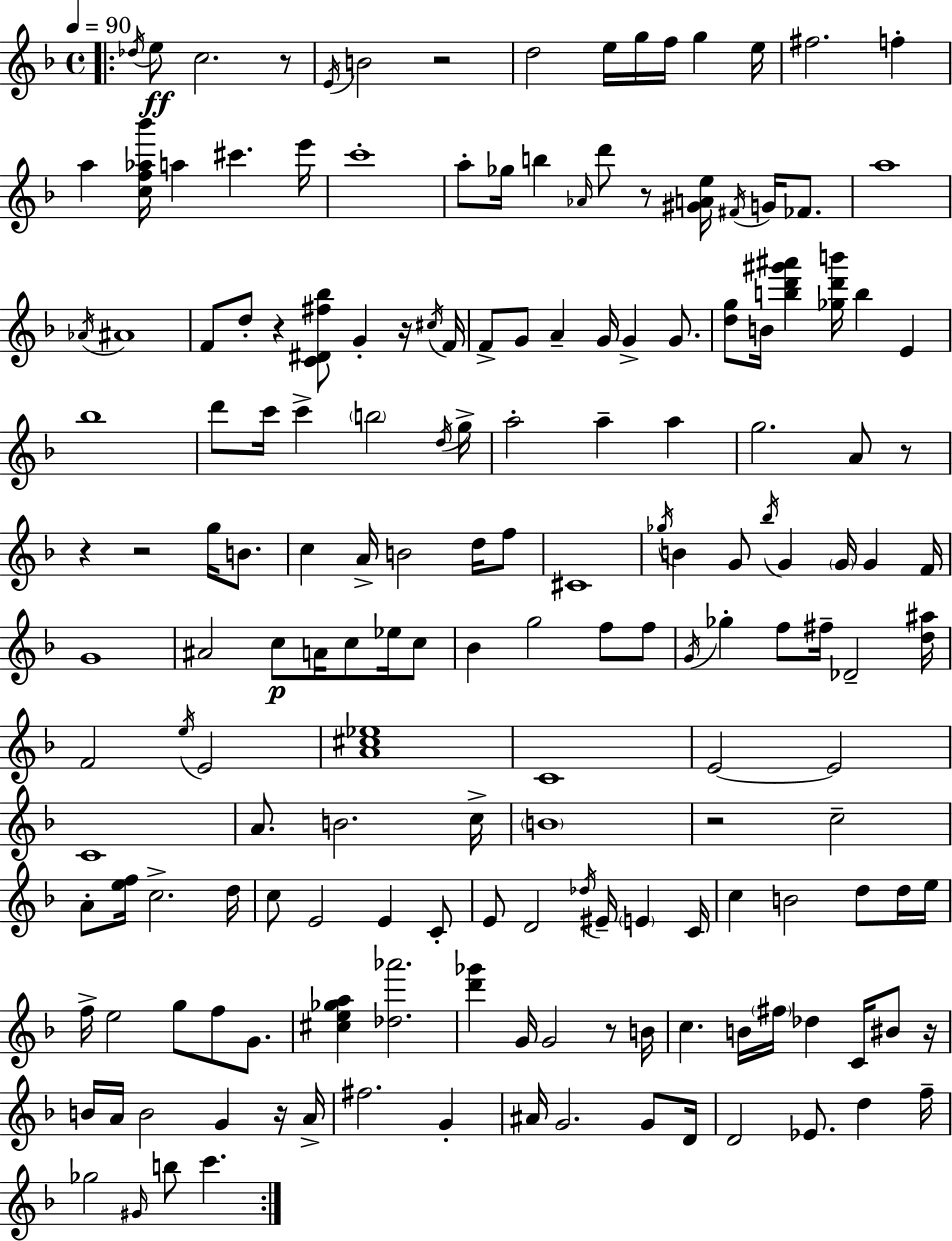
{
  \clef treble
  \time 4/4
  \defaultTimeSignature
  \key d \minor
  \tempo 4 = 90
  \repeat volta 2 { \bar ".|:" \acciaccatura { des''16 }\ff e''8 c''2. r8 | \acciaccatura { e'16 } b'2 r2 | d''2 e''16 g''16 f''16 g''4 e''16 | fis''2. f''4-. | \break a''4 <c'' f'' aes'' bes'''>16 a''4 cis'''4. e'''16 | c'''1-. | a''8-. ges''16 b''4 \grace { aes'16 } d'''8 r8 <gis' a' e''>16 \acciaccatura { fis'16 } g'16 fes'8. | a''1 | \break \acciaccatura { aes'16 } ais'1 | f'8 d''8-. r4 <c' dis' fis'' bes''>8 g'4-. r16 \acciaccatura { cis''16 } f'16 | f'8-> g'8 a'4-- g'16 g'4-> g'8. | <d'' g''>8 b'16 <b'' d''' gis''' ais'''>4 <ges'' d''' b'''>16 b''4 e'4 | \break bes''1 | d'''8 c'''16 c'''4-> \parenthesize b''2 \acciaccatura { d''16 } g''16-> | a''2-. a''4-- a''4 | g''2. a'8 r8 | \break r4 r2 g''16 b'8. | c''4 a'16-> b'2 d''16 f''8 | cis'1 | \acciaccatura { ges''16 } b'4 g'8 \acciaccatura { bes''16 } g'4 \parenthesize g'16 g'4 f'16 | \break g'1 | ais'2 c''8\p a'16 c''8 ees''16 c''8 | bes'4 g''2 f''8 f''8 | \acciaccatura { g'16 } ges''4-. f''8 fis''16-- des'2-- <d'' ais''>16 | \break f'2 \acciaccatura { e''16 } e'2 | <a' cis'' ees''>1 | c'1 | e'2~ e'2 | \break c'1 | a'8. b'2. c''16-> | \parenthesize b'1 | r2 c''2-- | \break a'8-. <e'' f''>16 c''2.-> d''16 | c''8 e'2 e'4 c'8-. | e'8 d'2 \acciaccatura { des''16 } eis'16-- \parenthesize e'4 c'16 | c''4 b'2 d''8 d''16 e''16 | \break f''16-> e''2 g''8 f''8 g'8. | <cis'' e'' ges'' a''>4 <des'' aes'''>2. | <d''' ges'''>4 g'16 g'2 r8 b'16 | c''4. b'16 \parenthesize fis''16 des''4 c'16 bis'8 r16 | \break b'16 a'16 b'2 g'4 r16 a'16-> | fis''2. g'4-. | ais'16 g'2. g'8 d'16 | d'2 ees'8. d''4 f''16-- | \break ges''2 \grace { gis'16 } b''8 c'''4. | }
}